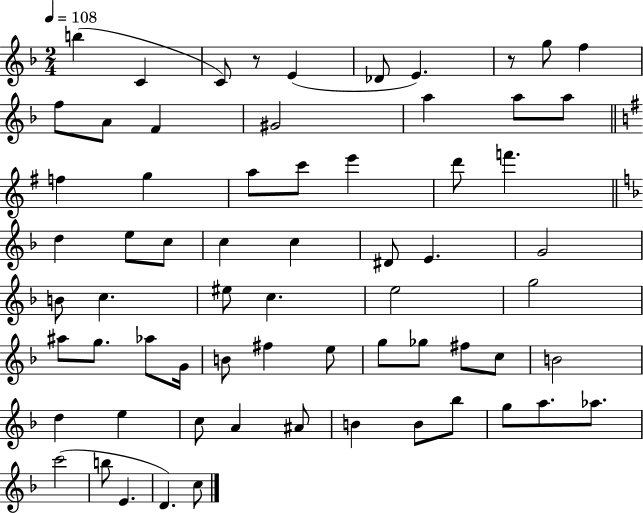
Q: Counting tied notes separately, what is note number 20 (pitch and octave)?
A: E6